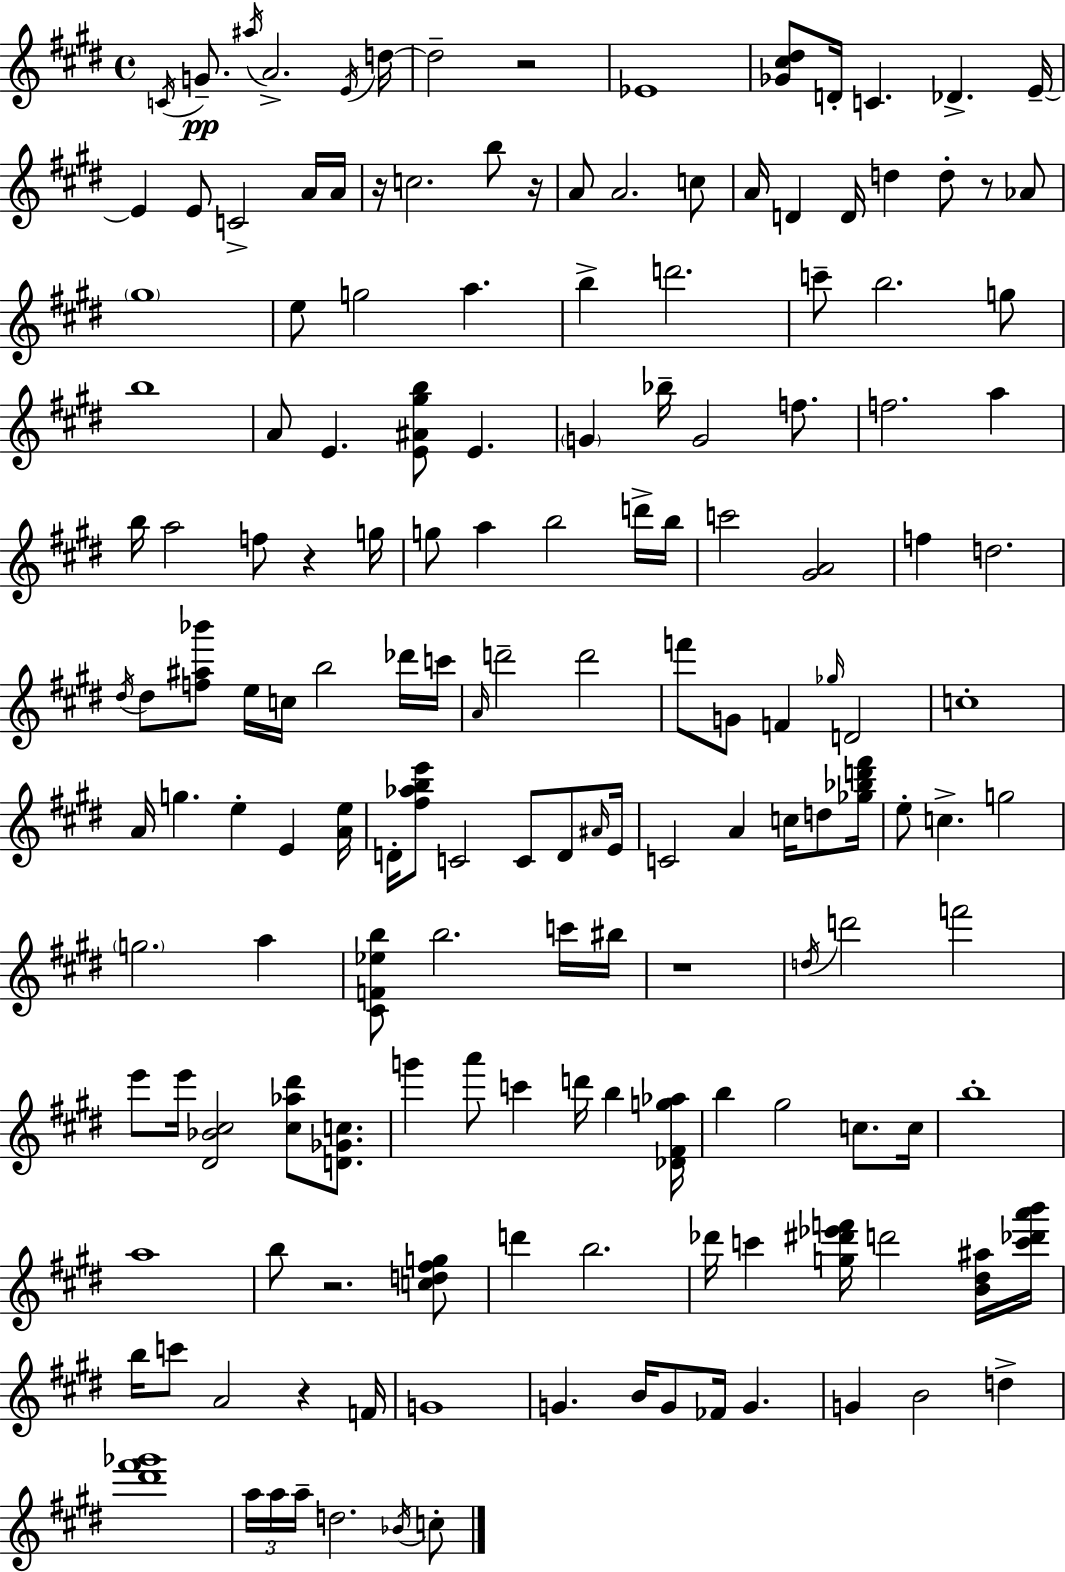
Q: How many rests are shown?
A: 8